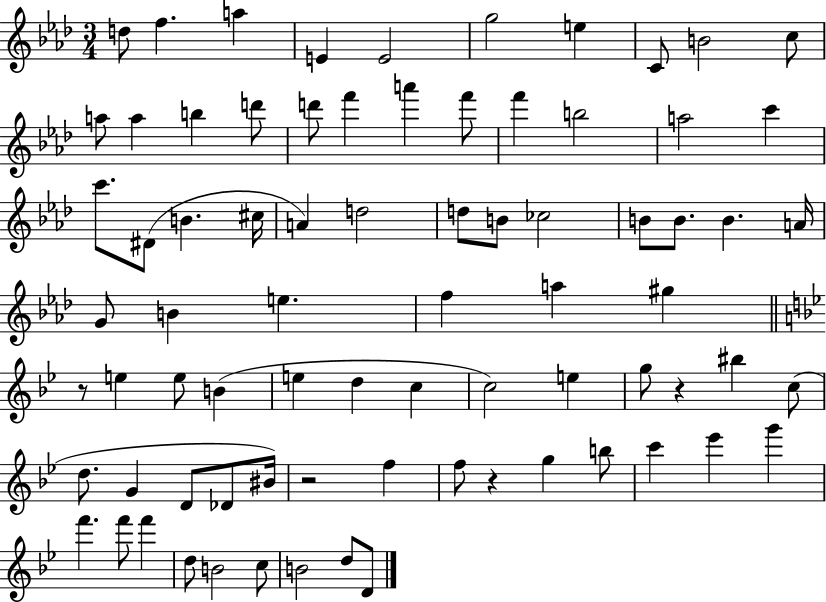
D5/e F5/q. A5/q E4/q E4/h G5/h E5/q C4/e B4/h C5/e A5/e A5/q B5/q D6/e D6/e F6/q A6/q F6/e F6/q B5/h A5/h C6/q C6/e. D#4/e B4/q. C#5/s A4/q D5/h D5/e B4/e Cb5/h B4/e B4/e. B4/q. A4/s G4/e B4/q E5/q. F5/q A5/q G#5/q R/e E5/q E5/e B4/q E5/q D5/q C5/q C5/h E5/q G5/e R/q B#5/q C5/e D5/e. G4/q D4/e Db4/e B#4/s R/h F5/q F5/e R/q G5/q B5/e C6/q Eb6/q G6/q F6/q. F6/e F6/q D5/e B4/h C5/e B4/h D5/e D4/e